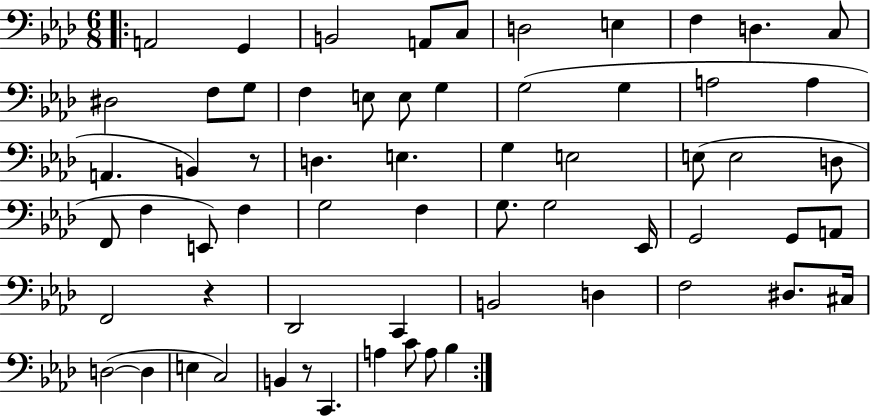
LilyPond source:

{
  \clef bass
  \numericTimeSignature
  \time 6/8
  \key aes \major
  \repeat volta 2 { \bar ".|:" a,2 g,4 | b,2 a,8 c8 | d2 e4 | f4 d4. c8 | \break dis2 f8 g8 | f4 e8 e8 g4 | g2( g4 | a2 a4 | \break a,4. b,4) r8 | d4. e4. | g4 e2 | e8( e2 d8 | \break f,8 f4 e,8) f4 | g2 f4 | g8. g2 ees,16 | g,2 g,8 a,8 | \break f,2 r4 | des,2 c,4 | b,2 d4 | f2 dis8. cis16 | \break d2~( d4 | e4 c2) | b,4 r8 c,4. | a4 c'8 a8 bes4 | \break }
}